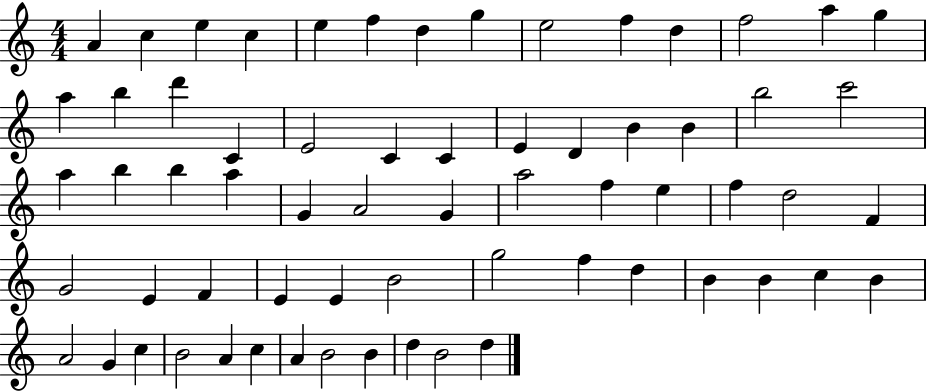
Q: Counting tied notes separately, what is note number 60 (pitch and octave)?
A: A4